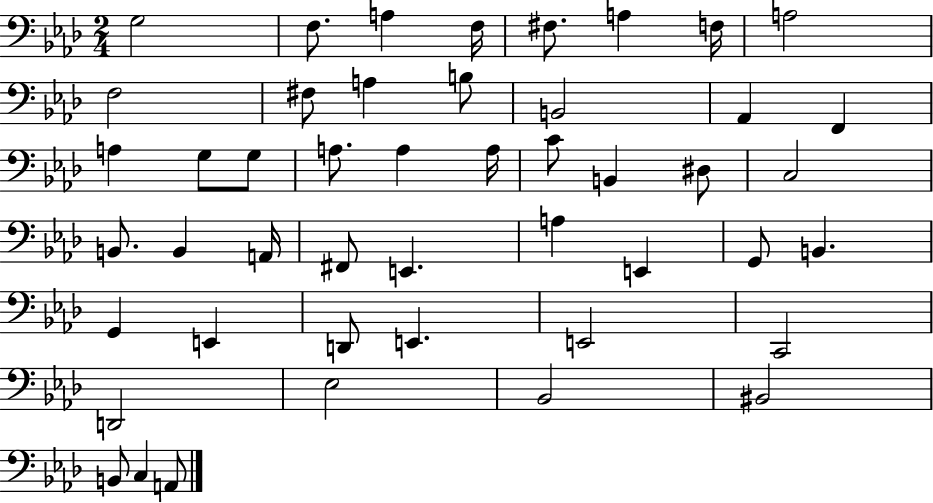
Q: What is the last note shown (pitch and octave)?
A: A2